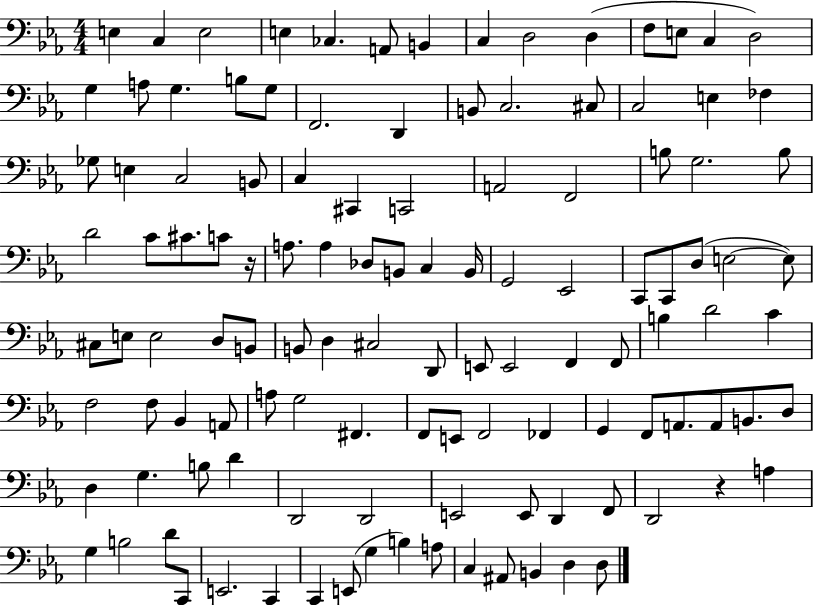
X:1
T:
M:4/4
L:1/8
K:Eb clef=bass
=E,2 C,2 =E,4 | =E,2 _C,3 =A,, =B,,2 | C,2 D,4 (D,2 | F, =E, C,2 D,4) |
G,2 =A, G,3 =B, G, | F,,6 D,,2 | =B,, C,6 ^C, | C,4 =E,2 _F,2 |
_G, =E,2 C,4 =B,, | C,2 ^C,,2 =C,,4 | =A,,4 F,,4 | =B, G,6 =B, |
D4 C ^C3/2 =C z/2 | =A,3/2 =A,2 _D, =B,, C,2 =B,,/2 | G,,4 E,,4 | C,, C,, (D, =E,4- =E,) |
^C, =E, =E,4 D, =B,, | =B,, D,2 ^C,4 D,, | =E,, =E,,4 F,,2 F,, | =B,2 D4 C2 |
F,4 F, B,,2 =A,, | =A, G,4 ^F,,3 | F,, =E,, F,,4 _F,,2 | G,,2 F,, =A,,3/2 =A,, =B,,3/2 D, |
D,2 G,3 =B, D2 | D,,4 D,,4 | =E,,4 =E,, D,,2 F,, | D,,4 z2 =A,2 |
G,2 =B,4 D C,, | =E,,6 C,,2 | C,,2 (=E,, G,2 =B,2) =A, | C,2 ^A,, =B,,2 D,2 D, |]